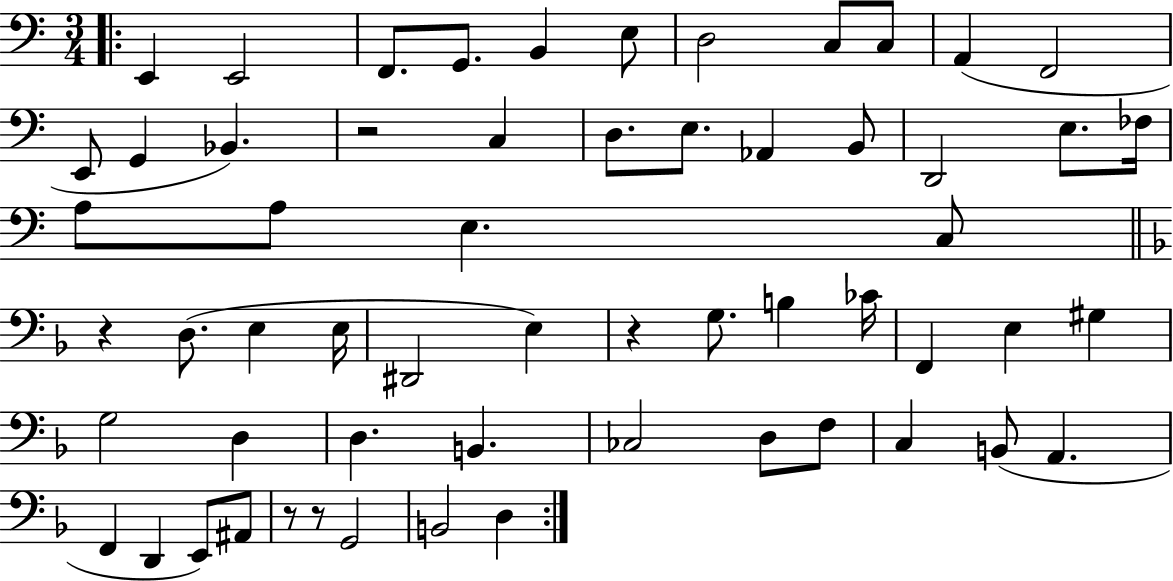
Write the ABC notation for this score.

X:1
T:
M:3/4
L:1/8
K:C clef=bass
|: E,,2 E,,4 | F,,3/2 G,,3/2 B,,2 E, | D,4 C, C, | (A,,2 F,,4 |
E,, G,,2 _B,,3) | z4 C,2 | D,3/2 E,3/2 _A,,2 B,, | D,,4 E,3/2 _F,/2 |
A, A, E,3 C, ||
K:F clef=bass
z2 (D,3/2 E,2 E,/2 | ^D,,4 E,2) | z2 G,3/2 =B,2 _C/2 | F,,2 E,2 ^G,2 |
G,4 D,2 | D,3 =B,,3 | _C,4 D, F, | C,2 (=B,, A,,3 |
F,,2 D,,2 E,,) ^A,, | z z G,,4 | =B,,4 D,2 :|